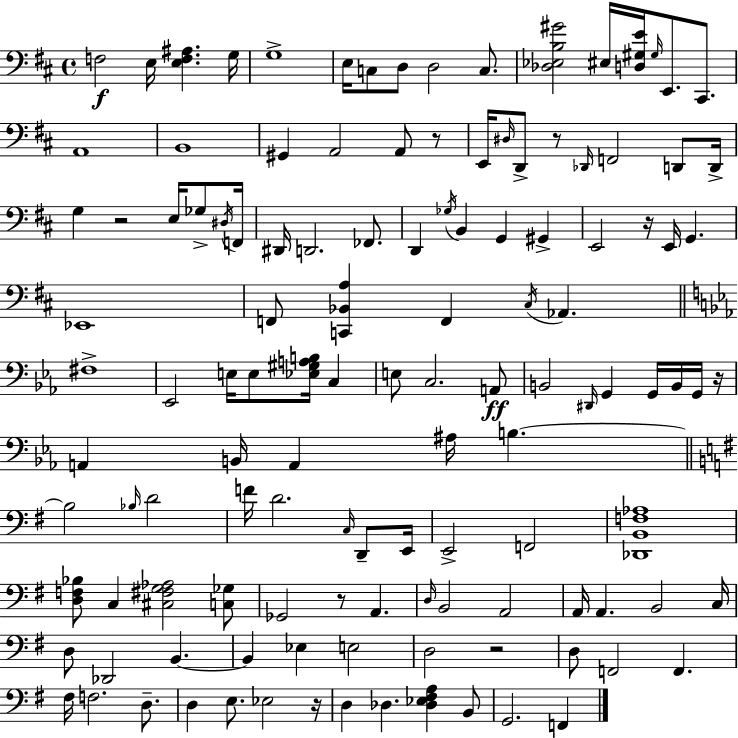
X:1
T:
M:C
L:1/8
K:D clef=bass
!f!=F,4 E,/2 [E,=F,^A,]3 G,/2 | !accent!G,8 | E,/2 =C, D, D,4 =C,3/2 | [_D,_E,B,^G]4 ^E,/2 [=D,^G,=E]/2 {^G,/2} =E,,3/2 C,,3/2 |
A,,8 | B,,8 | ^G,,2 A,,4 A,, z | E,,/2 {^D,/2} !accent!=D,, z {_D,,/2} =F,,4 =D,, !accent!=D,,/2 |
G,2 z4 E,/2 !accent!_G, {/^D,/2} =F,,/2 | ^D,,/2 =D,,6 _F,,3/2 | D,,2 {/_G,/2} B,,2 =G,,2 !accent!^G,,2 | E,,4 z/2 E,,/2 G,,3 |
_E,,8 | =F,, [=C,,_B,,A,]2 =F,,2 {/^C,/2} _A,,3 ||
K:Eb clef=bass
!accent!^F,8 | E,,4 =E,/2 =E, [_E,^G,=A,=B,]/2 C,2 | =E, C,6 !ff!=A,, | =B,,4 {^D,,/2} G,,2 G,,/2 =B,,/2 G,,/2 z/2 |
=A,,2 =B,,/2 =A,,2 ^A,/2 =B,3- ||
K:G clef=bass
B,4 {_B,/2} D4 | =F/2 D6 {C,/2} !tenuto!D,, E,,/2 | !accent!E,,4 =F,,4 | [_D,,B,,=F,_A,]8 |
[D,=F,_B,] C,2 [^C,^F,G,_A,]4 [=C,_G,] | _G,,4 z A,,3 | {D,/2} B,,4 A,,4 | A,,/2 A,,3 B,,4 C,/2 |
D, _D,,4 B,,3- | B,,2 _E,2 =E,4 | D,4 z4 | D, =F,,4 =F,,3 |
F,/2 =F,6 !tenuto!D,3/2 | D,2 E,3/2 _E,4 z/2 | D,2 _D,3 [_D,_E,F,A,]2 B,, | G,,6 =F,,2 |]